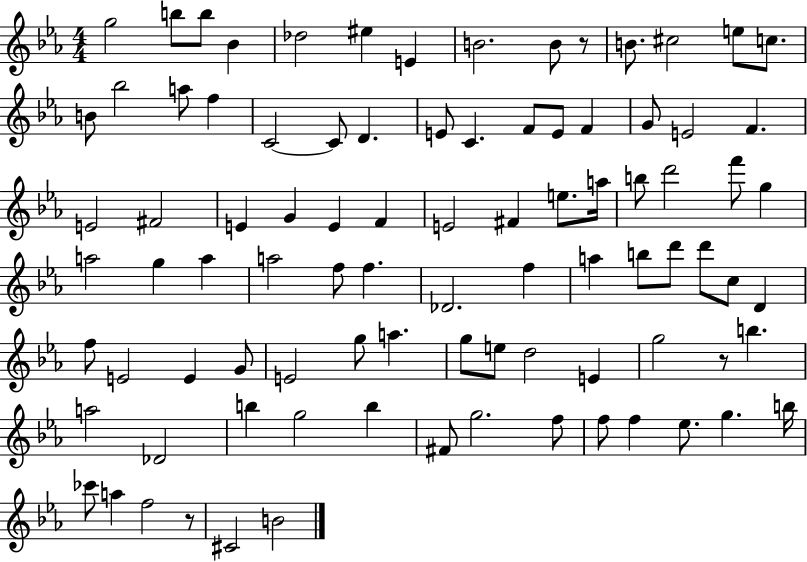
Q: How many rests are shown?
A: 3